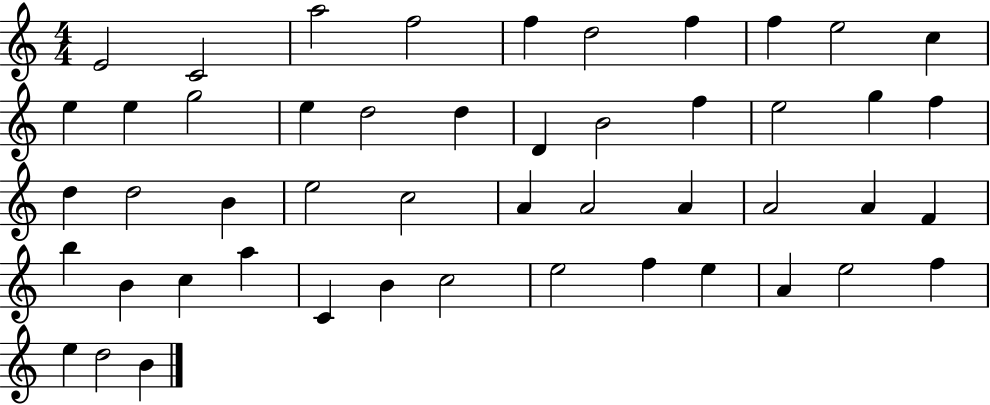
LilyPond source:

{
  \clef treble
  \numericTimeSignature
  \time 4/4
  \key c \major
  e'2 c'2 | a''2 f''2 | f''4 d''2 f''4 | f''4 e''2 c''4 | \break e''4 e''4 g''2 | e''4 d''2 d''4 | d'4 b'2 f''4 | e''2 g''4 f''4 | \break d''4 d''2 b'4 | e''2 c''2 | a'4 a'2 a'4 | a'2 a'4 f'4 | \break b''4 b'4 c''4 a''4 | c'4 b'4 c''2 | e''2 f''4 e''4 | a'4 e''2 f''4 | \break e''4 d''2 b'4 | \bar "|."
}